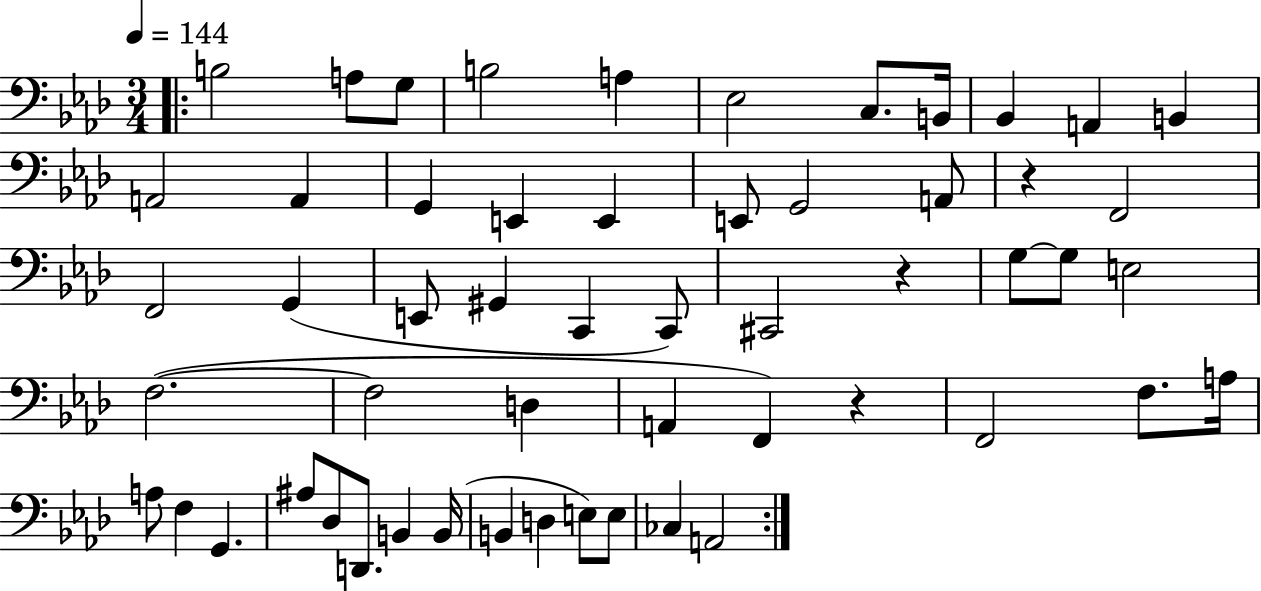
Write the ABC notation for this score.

X:1
T:
M:3/4
L:1/8
Q:1/4=144
K:Ab clef=bass
|: =B,4 =A, G, | =B,4 =A,2 | E,4 C,3/2 =B,,/2 | B,,2 =A,,2 =B,,2 |
=A,,4 =A,,2 | G,,2 =E,,2 =E,,2 | =E,, G,,4 =A,, | z2 F,,4 |
F,,4 (G,,2 | =E,, ^G,,2 C,,2 C,,) | ^C,,4 z2 | G,- G, =E,4 |
(F,6- | F,4 =D,2 | =A,,2 F,,2) z2 | F,,4 F,3/2 =A,/2 |
=A, F,2 G,,3 | ^A, D, =D,,3/2 =B,,2 (=B,,/2 | =B,,2 =D,2 =E,) =E, | _C,2 =A,,4 :|